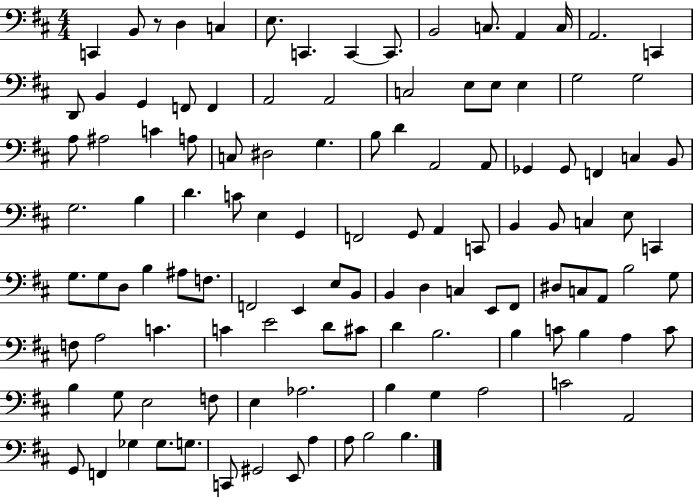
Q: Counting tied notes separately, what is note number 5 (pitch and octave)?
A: E3